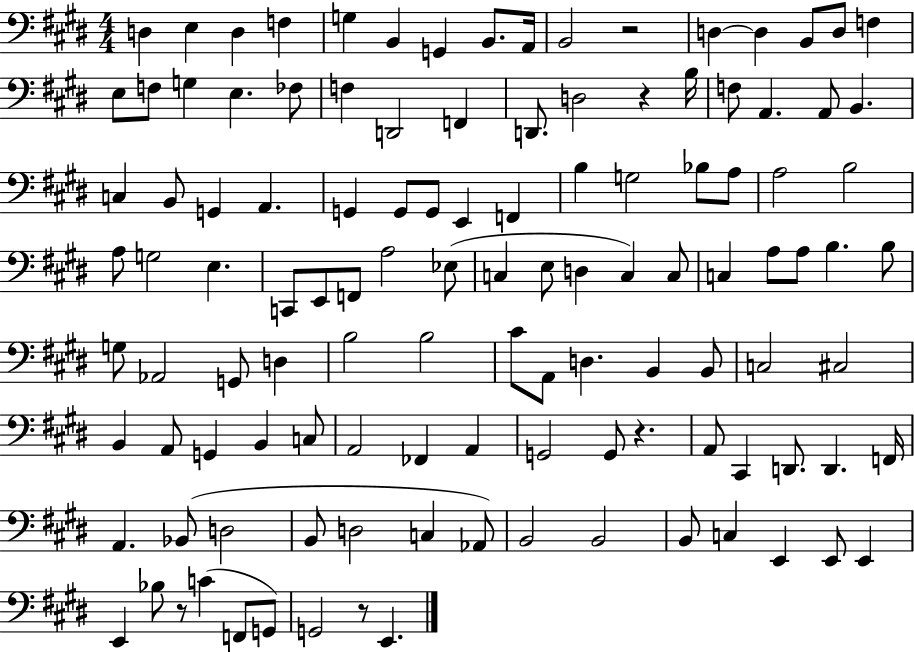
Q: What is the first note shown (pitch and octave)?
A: D3